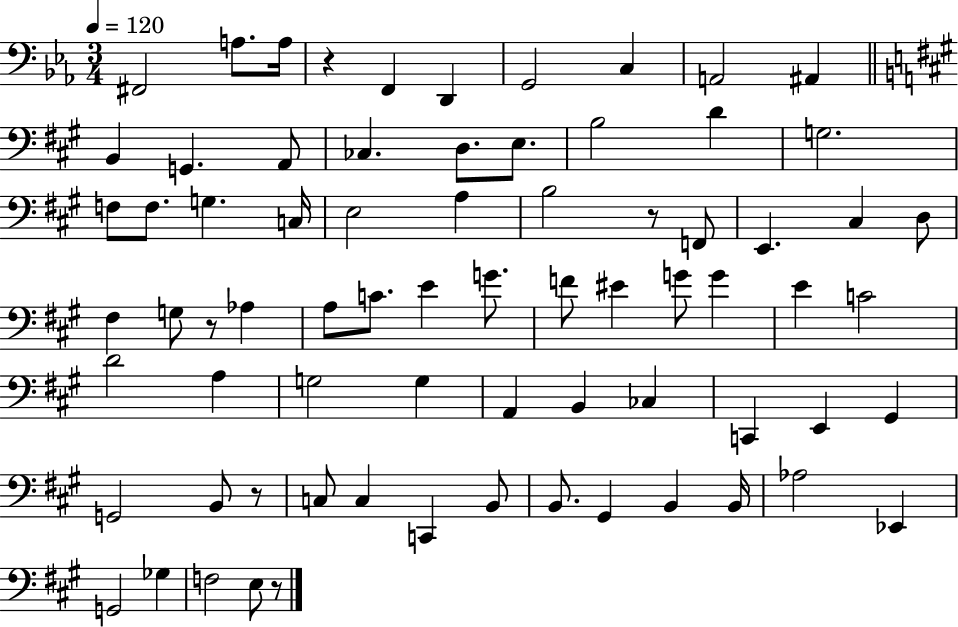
{
  \clef bass
  \numericTimeSignature
  \time 3/4
  \key ees \major
  \tempo 4 = 120
  fis,2 a8. a16 | r4 f,4 d,4 | g,2 c4 | a,2 ais,4 | \break \bar "||" \break \key a \major b,4 g,4. a,8 | ces4. d8. e8. | b2 d'4 | g2. | \break f8 f8. g4. c16 | e2 a4 | b2 r8 f,8 | e,4. cis4 d8 | \break fis4 g8 r8 aes4 | a8 c'8. e'4 g'8. | f'8 eis'4 g'8 g'4 | e'4 c'2 | \break d'2 a4 | g2 g4 | a,4 b,4 ces4 | c,4 e,4 gis,4 | \break g,2 b,8 r8 | c8 c4 c,4 b,8 | b,8. gis,4 b,4 b,16 | aes2 ees,4 | \break g,2 ges4 | f2 e8 r8 | \bar "|."
}